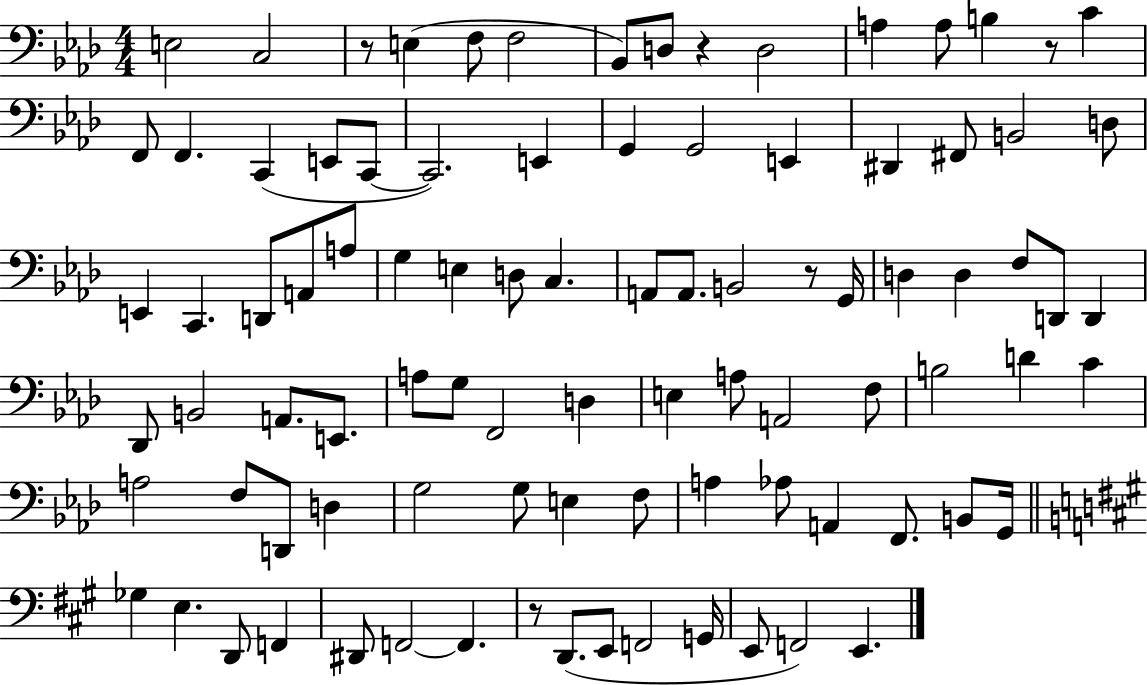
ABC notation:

X:1
T:
M:4/4
L:1/8
K:Ab clef=bass
=E,4 C,4 | z (=E,2 F, F,4 | B,,) =D, z2 =D,4 | =A,2 =A, =B,2 z C2 |
F,, F,,3 (C,,2 =E,, C,,- | C,,6) =E,,2 | G,,2 G,,4 =E,,2 | ^D,,2 ^F,, =B,,4 =D, |
=E,,2 C,,3 =D,, =A,, =A, | G,2 =E,2 =D, C,3 | =A,, =A,,3/2 =B,,4 z G,,/2 | =D,2 =D,2 F, =D,, =D,,2 |
D,, =B,,4 =A,,3/2 =E,,3/2 | =A, G, F,,4 =D,2 | =E,2 =A, =A,,4 F, | =B,4 =D2 C2 |
=A,4 F, =D,, =D,2 | G,4 G, =E,2 F, | =A,2 _A, =A,,2 F,,3/2 =B,, G,,/2 ||
K:A clef=bass
_G,2 E,3 D,, =F,,2 | ^D,, =F,,4- =F,,3 | z (D,,3/2 E,, =F,,4 =G,,/2 | E,, =F,,4) E,,3 |]